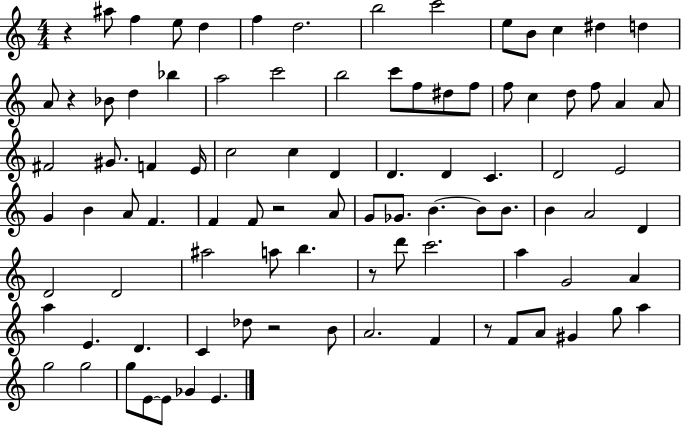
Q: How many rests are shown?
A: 6